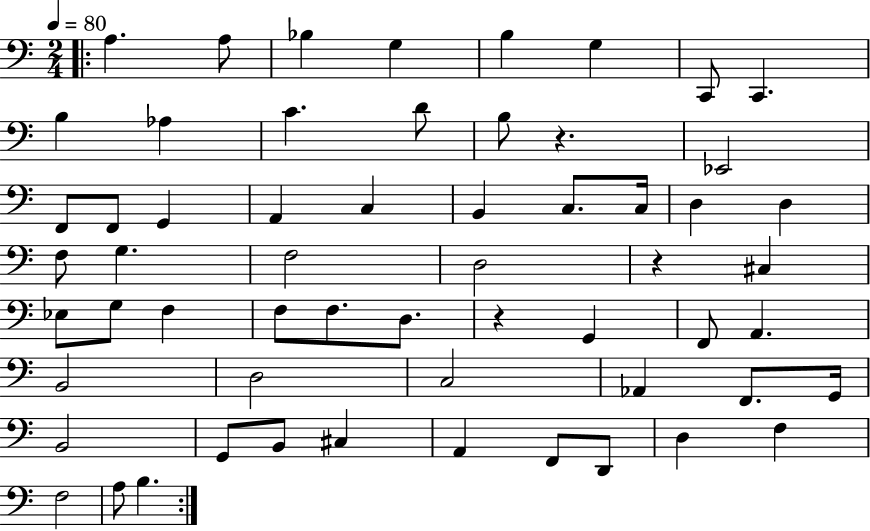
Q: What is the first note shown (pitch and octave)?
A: A3